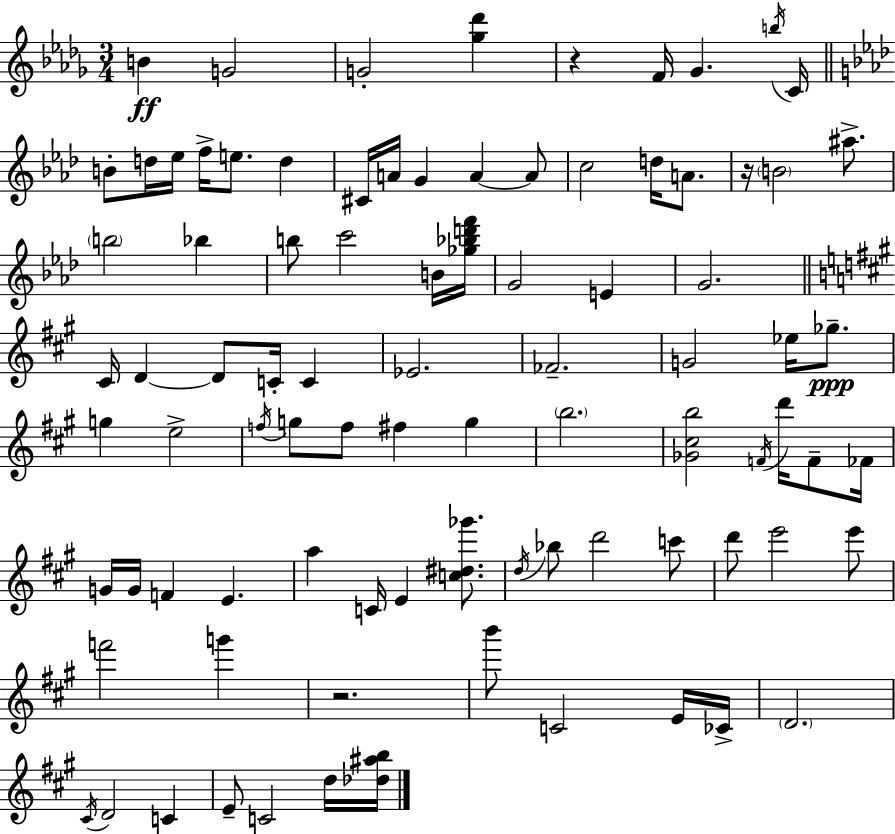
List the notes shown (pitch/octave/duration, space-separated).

B4/q G4/h G4/h [Gb5,Db6]/q R/q F4/s Gb4/q. {B5/s} C4/s B4/e D5/s Eb5/s F5/s E5/e. D5/q C#4/s A4/s G4/q A4/q A4/e C5/h D5/s A4/e. R/s B4/h A#5/e. B5/h Bb5/q B5/e C6/h B4/s [Gb5,Bb5,D6,F6]/s G4/h E4/q G4/h. C#4/s D4/q D4/e C4/s C4/q Eb4/h. Fb4/h. G4/h Eb5/s Gb5/e. G5/q E5/h {F5/s} G5/e F5/e F#5/q G5/q B5/h. [Gb4,C#5,B5]/h {F4/s} D6/s F4/e Fb4/s G4/s G4/s F4/q E4/q. A5/q C4/s E4/q [C5,D#5,Gb6]/e. {D5/s} Bb5/e D6/h C6/e D6/e E6/h E6/e F6/h G6/q R/h. B6/e C4/h E4/s Cb4/s D4/h. {C#4/s} D4/h C4/q E4/e C4/h D5/s [Db5,A#5,B5]/s